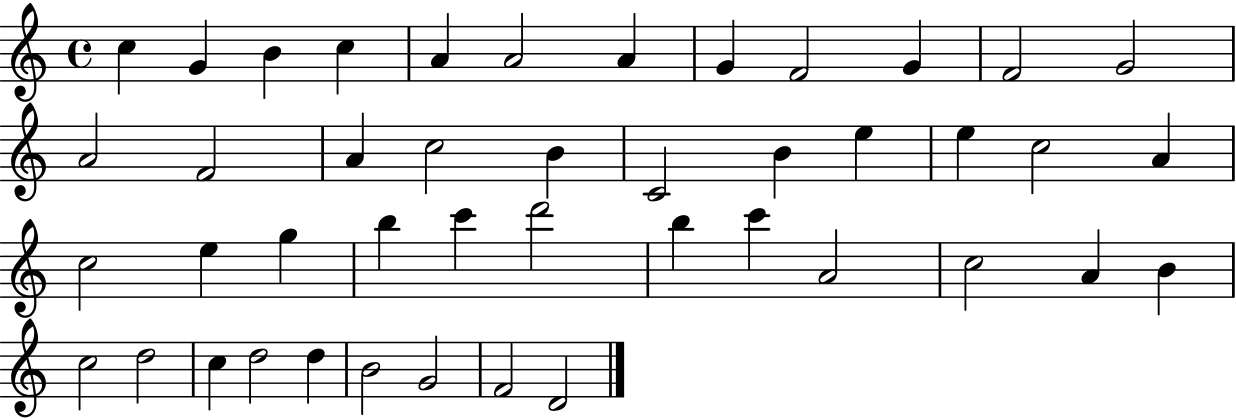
C5/q G4/q B4/q C5/q A4/q A4/h A4/q G4/q F4/h G4/q F4/h G4/h A4/h F4/h A4/q C5/h B4/q C4/h B4/q E5/q E5/q C5/h A4/q C5/h E5/q G5/q B5/q C6/q D6/h B5/q C6/q A4/h C5/h A4/q B4/q C5/h D5/h C5/q D5/h D5/q B4/h G4/h F4/h D4/h